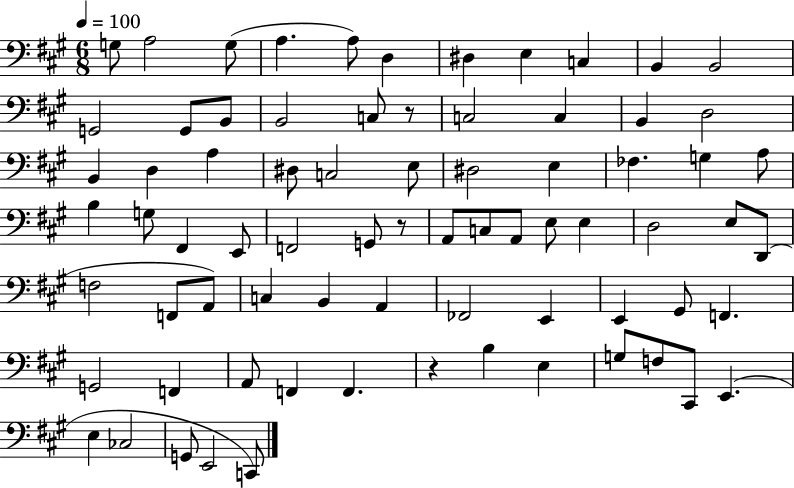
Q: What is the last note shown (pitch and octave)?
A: C2